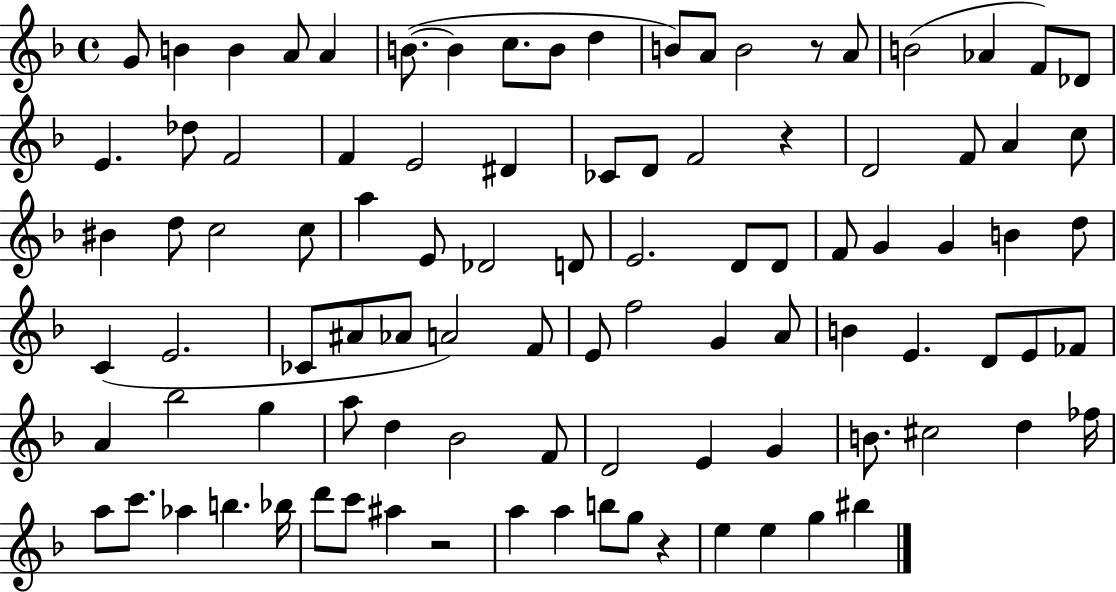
G4/e B4/q B4/q A4/e A4/q B4/e. B4/q C5/e. B4/e D5/q B4/e A4/e B4/h R/e A4/e B4/h Ab4/q F4/e Db4/e E4/q. Db5/e F4/h F4/q E4/h D#4/q Cb4/e D4/e F4/h R/q D4/h F4/e A4/q C5/e B#4/q D5/e C5/h C5/e A5/q E4/e Db4/h D4/e E4/h. D4/e D4/e F4/e G4/q G4/q B4/q D5/e C4/q E4/h. Cb4/e A#4/e Ab4/e A4/h F4/e E4/e F5/h G4/q A4/e B4/q E4/q. D4/e E4/e Fb4/e A4/q Bb5/h G5/q A5/e D5/q Bb4/h F4/e D4/h E4/q G4/q B4/e. C#5/h D5/q Fb5/s A5/e C6/e. Ab5/q B5/q. Bb5/s D6/e C6/e A#5/q R/h A5/q A5/q B5/e G5/e R/q E5/q E5/q G5/q B#5/q